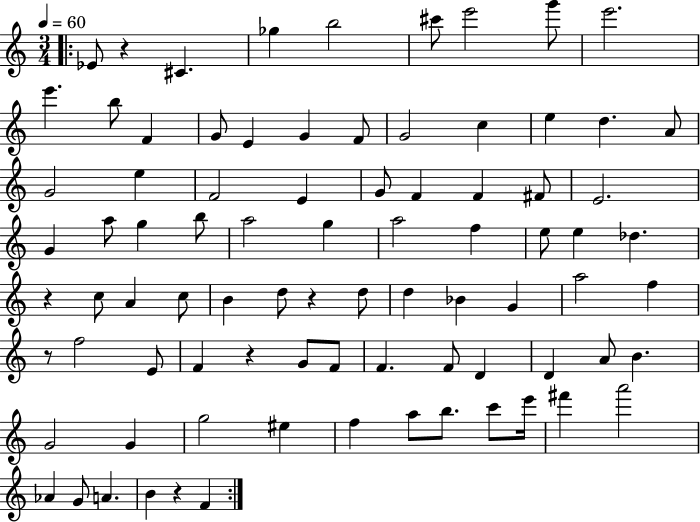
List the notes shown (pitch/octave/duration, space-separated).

Eb4/e R/q C#4/q. Gb5/q B5/h C#6/e E6/h G6/e E6/h. E6/q. B5/e F4/q G4/e E4/q G4/q F4/e G4/h C5/q E5/q D5/q. A4/e G4/h E5/q F4/h E4/q G4/e F4/q F4/q F#4/e E4/h. G4/q A5/e G5/q B5/e A5/h G5/q A5/h F5/q E5/e E5/q Db5/q. R/q C5/e A4/q C5/e B4/q D5/e R/q D5/e D5/q Bb4/q G4/q A5/h F5/q R/e F5/h E4/e F4/q R/q G4/e F4/e F4/q. F4/e D4/q D4/q A4/e B4/q. G4/h G4/q G5/h E#5/q F5/q A5/e B5/e. C6/e E6/s F#6/q A6/h Ab4/q G4/e A4/q. B4/q R/q F4/q